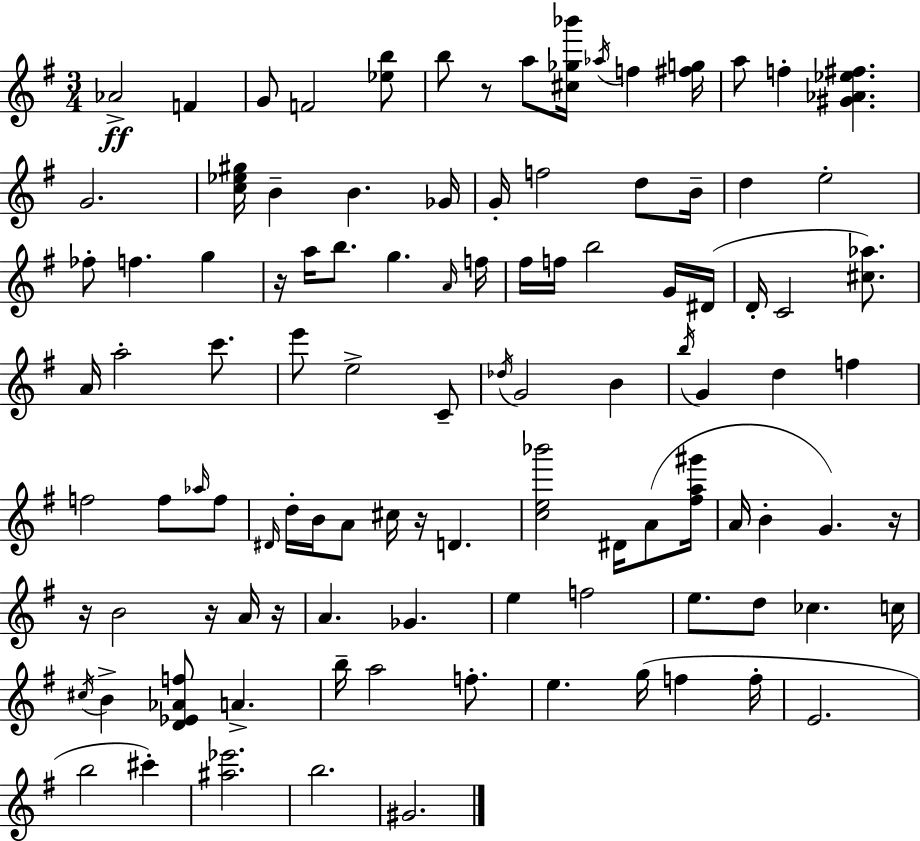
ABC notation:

X:1
T:
M:3/4
L:1/8
K:G
!ff!!accent!_A4 =F2 | G =F4 [_eb] | b z a [^c_g_b']/2 {/_a/2} =f2 [^f=g]/2 | a .=f2 [^G_A_e^f]3 |
G6 | [c_e^g]/2 !tenuto!B2 B3 _G/2 | .G/2 =f4 d !tenuto!B/2 | d2 .e4 |
._f =f3 g2 | z/2 a/2 b3/2 g3 {A/2} =f/2 | f/2 =f/2 b4 G/2 (^D/2 | .D/2 C4 [^c_a]3/2) |
A/2 .a4 c'3/2 | e' !accent!e4 !tenuto!C | {/_d/2} G4 B2 | {/b/2} G2 d2 =f2 |
=f4 =f {_a/2} =f | {^D/2} .=d/2 B/2 A ^c/2 z/2 =D3 | [ce_b']4 ^D/2 (A [fa^g']/2 | A/2 .B2 G3) z/2 |
z/2 B4 z/2 A/2 z/2 | A3 _G3 | e2 =f4 | e3/2 d _c3 =c/2 |
{/^c/2} !accent!B2 [D_E_A=f] !accent!=A3 | !tenuto!b/2 a4 .=f3/2 | e3 (g/2 =f2 .=f/2 | E6 |
b4 .^c'2) | [^a_e']6 | b6 | ^G6 |]